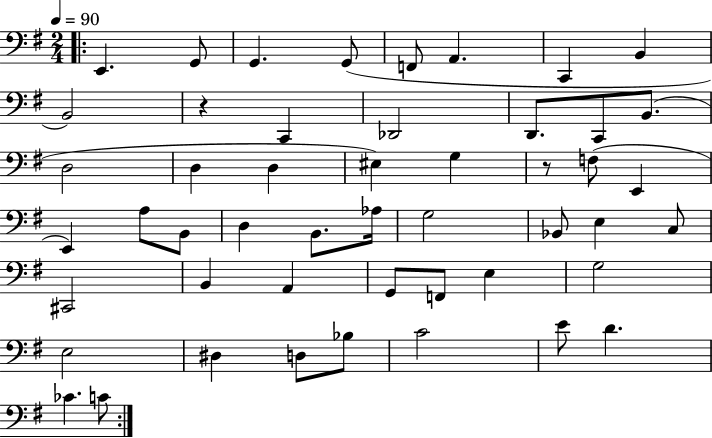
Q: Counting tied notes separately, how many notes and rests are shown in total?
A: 49